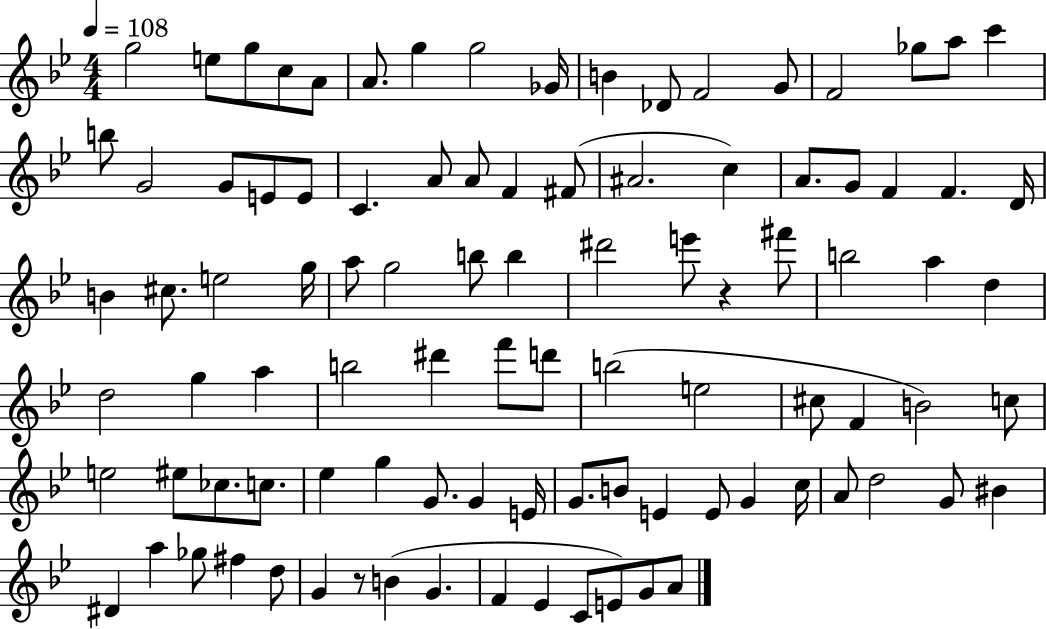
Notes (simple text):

G5/h E5/e G5/e C5/e A4/e A4/e. G5/q G5/h Gb4/s B4/q Db4/e F4/h G4/e F4/h Gb5/e A5/e C6/q B5/e G4/h G4/e E4/e E4/e C4/q. A4/e A4/e F4/q F#4/e A#4/h. C5/q A4/e. G4/e F4/q F4/q. D4/s B4/q C#5/e. E5/h G5/s A5/e G5/h B5/e B5/q D#6/h E6/e R/q F#6/e B5/h A5/q D5/q D5/h G5/q A5/q B5/h D#6/q F6/e D6/e B5/h E5/h C#5/e F4/q B4/h C5/e E5/h E#5/e Cb5/e. C5/e. Eb5/q G5/q G4/e. G4/q E4/s G4/e. B4/e E4/q E4/e G4/q C5/s A4/e D5/h G4/e B#4/q D#4/q A5/q Gb5/e F#5/q D5/e G4/q R/e B4/q G4/q. F4/q Eb4/q C4/e E4/e G4/e A4/e